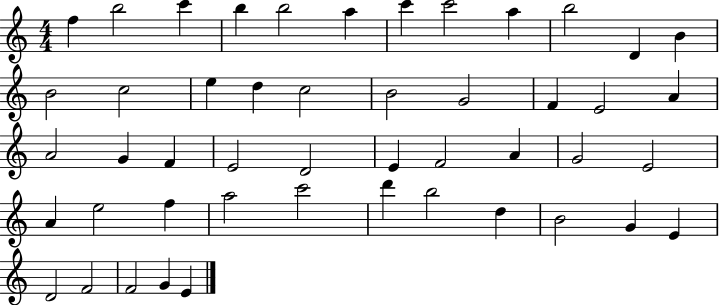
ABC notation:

X:1
T:
M:4/4
L:1/8
K:C
f2 b4 c'2 | b2 b4 a2 | c'2 c'4 a2 | b4 D2 B2 |
B4 c4 | e2 d2 c4 | B4 G4 | F2 E4 A2 |
A4 G2 F2 | E4 D4 | E2 F4 A2 | G4 E4 |
A2 e4 f2 | a4 c'4 | d'2 b4 d2 | B4 G2 E2 |
D4 F4 | F4 G2 E2 |]